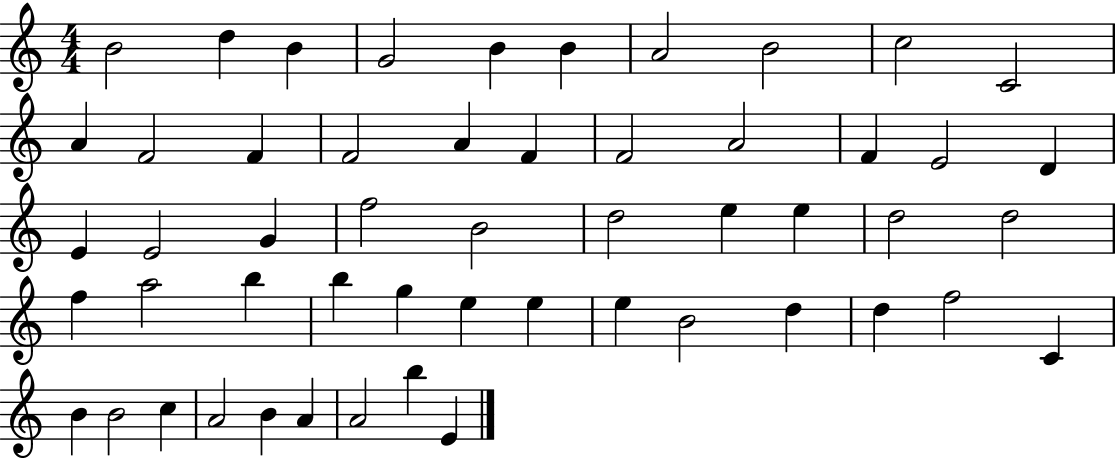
B4/h D5/q B4/q G4/h B4/q B4/q A4/h B4/h C5/h C4/h A4/q F4/h F4/q F4/h A4/q F4/q F4/h A4/h F4/q E4/h D4/q E4/q E4/h G4/q F5/h B4/h D5/h E5/q E5/q D5/h D5/h F5/q A5/h B5/q B5/q G5/q E5/q E5/q E5/q B4/h D5/q D5/q F5/h C4/q B4/q B4/h C5/q A4/h B4/q A4/q A4/h B5/q E4/q